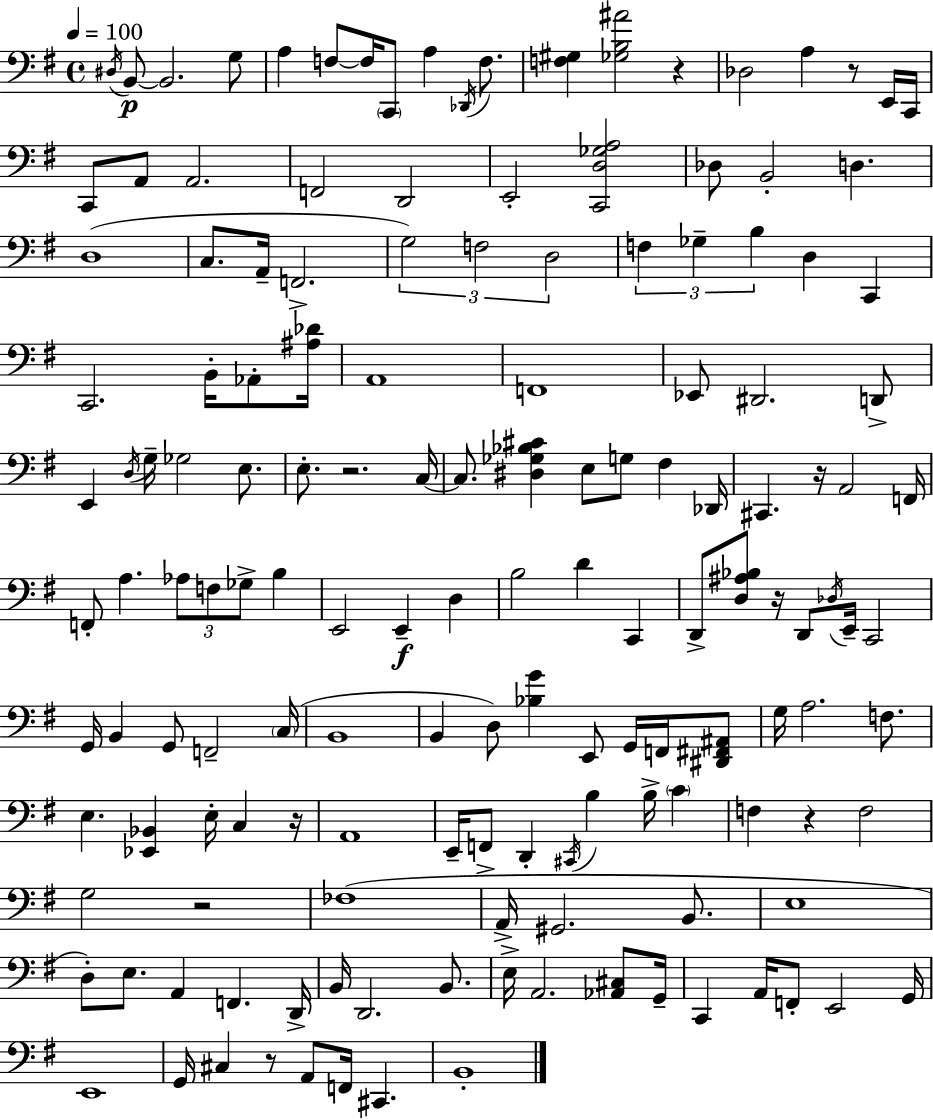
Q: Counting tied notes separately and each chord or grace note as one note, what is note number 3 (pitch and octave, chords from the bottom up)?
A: B2